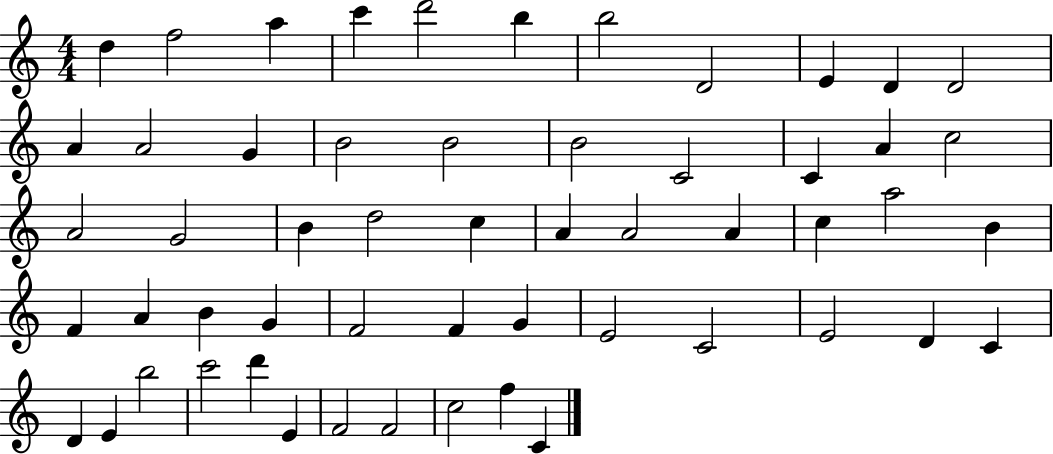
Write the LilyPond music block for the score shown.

{
  \clef treble
  \numericTimeSignature
  \time 4/4
  \key c \major
  d''4 f''2 a''4 | c'''4 d'''2 b''4 | b''2 d'2 | e'4 d'4 d'2 | \break a'4 a'2 g'4 | b'2 b'2 | b'2 c'2 | c'4 a'4 c''2 | \break a'2 g'2 | b'4 d''2 c''4 | a'4 a'2 a'4 | c''4 a''2 b'4 | \break f'4 a'4 b'4 g'4 | f'2 f'4 g'4 | e'2 c'2 | e'2 d'4 c'4 | \break d'4 e'4 b''2 | c'''2 d'''4 e'4 | f'2 f'2 | c''2 f''4 c'4 | \break \bar "|."
}